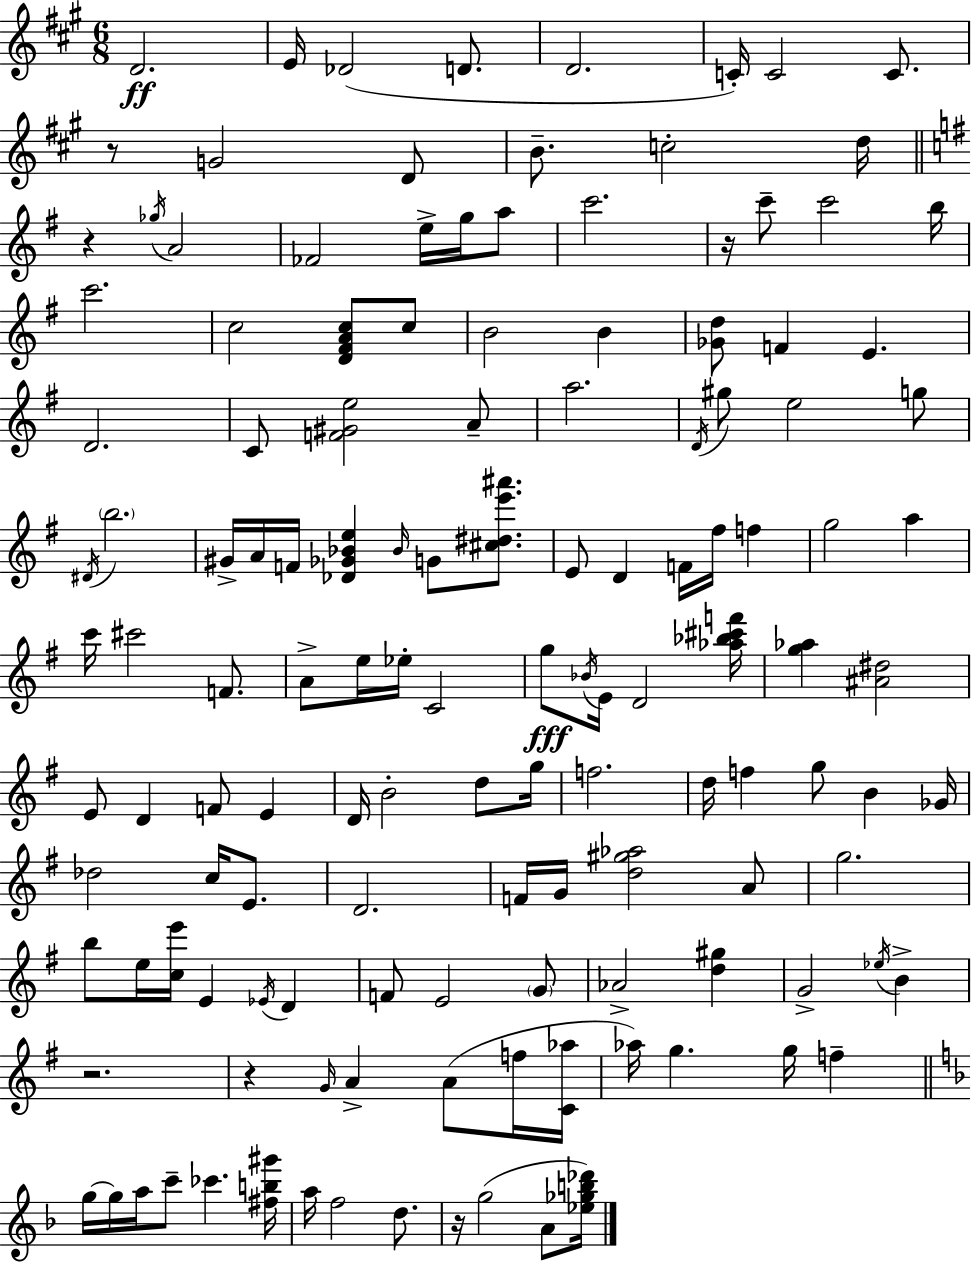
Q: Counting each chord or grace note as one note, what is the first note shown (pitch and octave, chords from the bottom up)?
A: D4